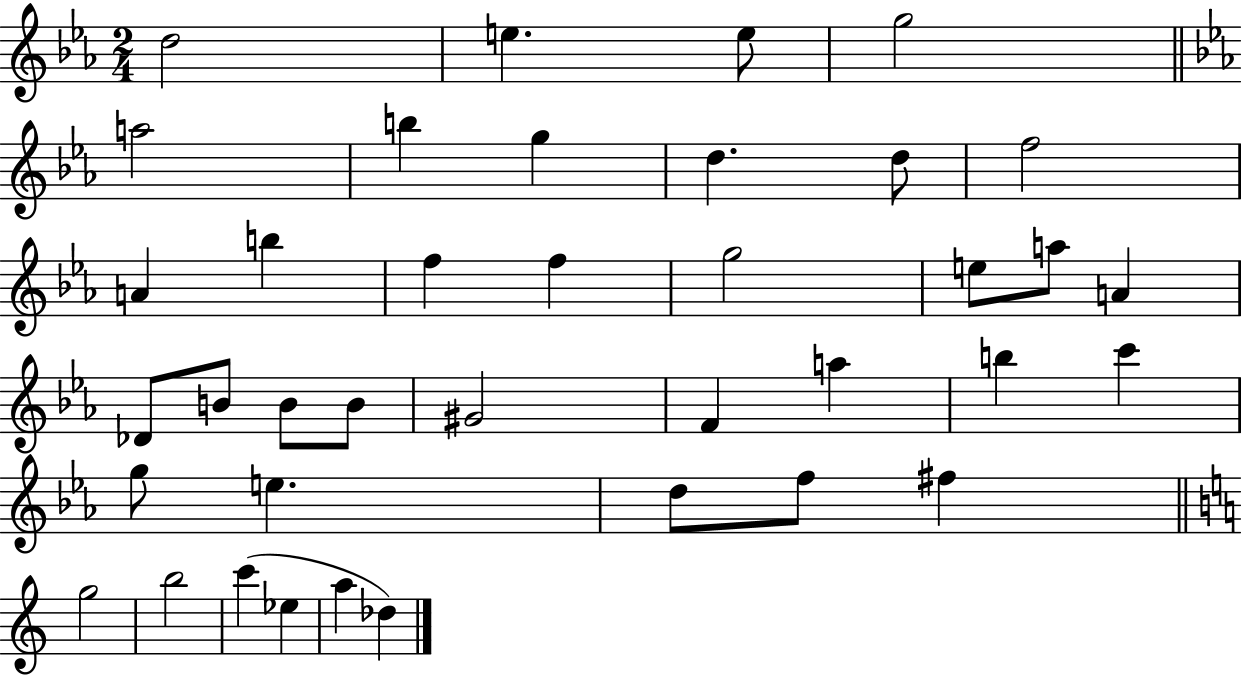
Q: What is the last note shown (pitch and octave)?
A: Db5